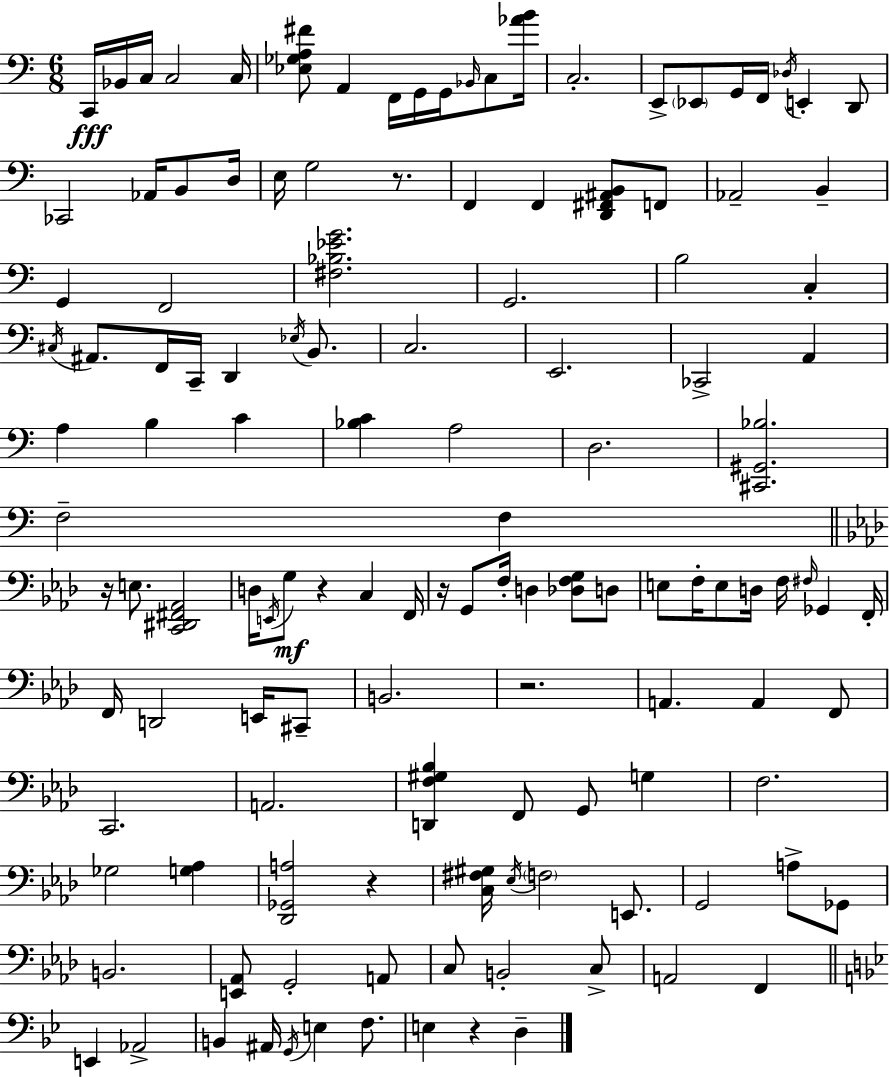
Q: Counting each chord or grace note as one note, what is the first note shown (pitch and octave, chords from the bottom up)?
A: C2